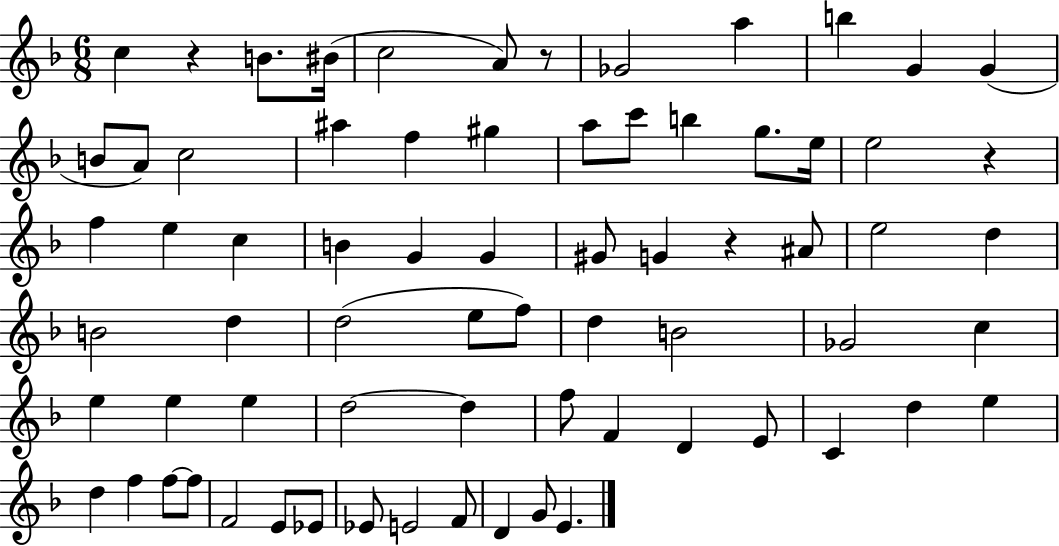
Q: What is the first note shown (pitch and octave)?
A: C5